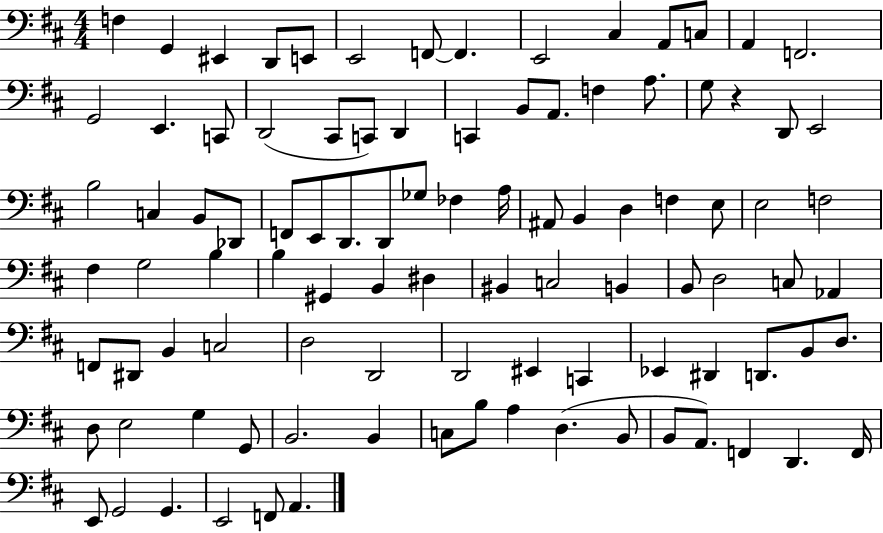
F3/q G2/q E#2/q D2/e E2/e E2/h F2/e F2/q. E2/h C#3/q A2/e C3/e A2/q F2/h. G2/h E2/q. C2/e D2/h C#2/e C2/e D2/q C2/q B2/e A2/e. F3/q A3/e. G3/e R/q D2/e E2/h B3/h C3/q B2/e Db2/e F2/e E2/e D2/e. D2/e Gb3/e Fb3/q A3/s A#2/e B2/q D3/q F3/q E3/e E3/h F3/h F#3/q G3/h B3/q B3/q G#2/q B2/q D#3/q B#2/q C3/h B2/q B2/e D3/h C3/e Ab2/q F2/e D#2/e B2/q C3/h D3/h D2/h D2/h E#2/q C2/q Eb2/q D#2/q D2/e. B2/e D3/e. D3/e E3/h G3/q G2/e B2/h. B2/q C3/e B3/e A3/q D3/q. B2/e B2/e A2/e. F2/q D2/q. F2/s E2/e G2/h G2/q. E2/h F2/e A2/q.